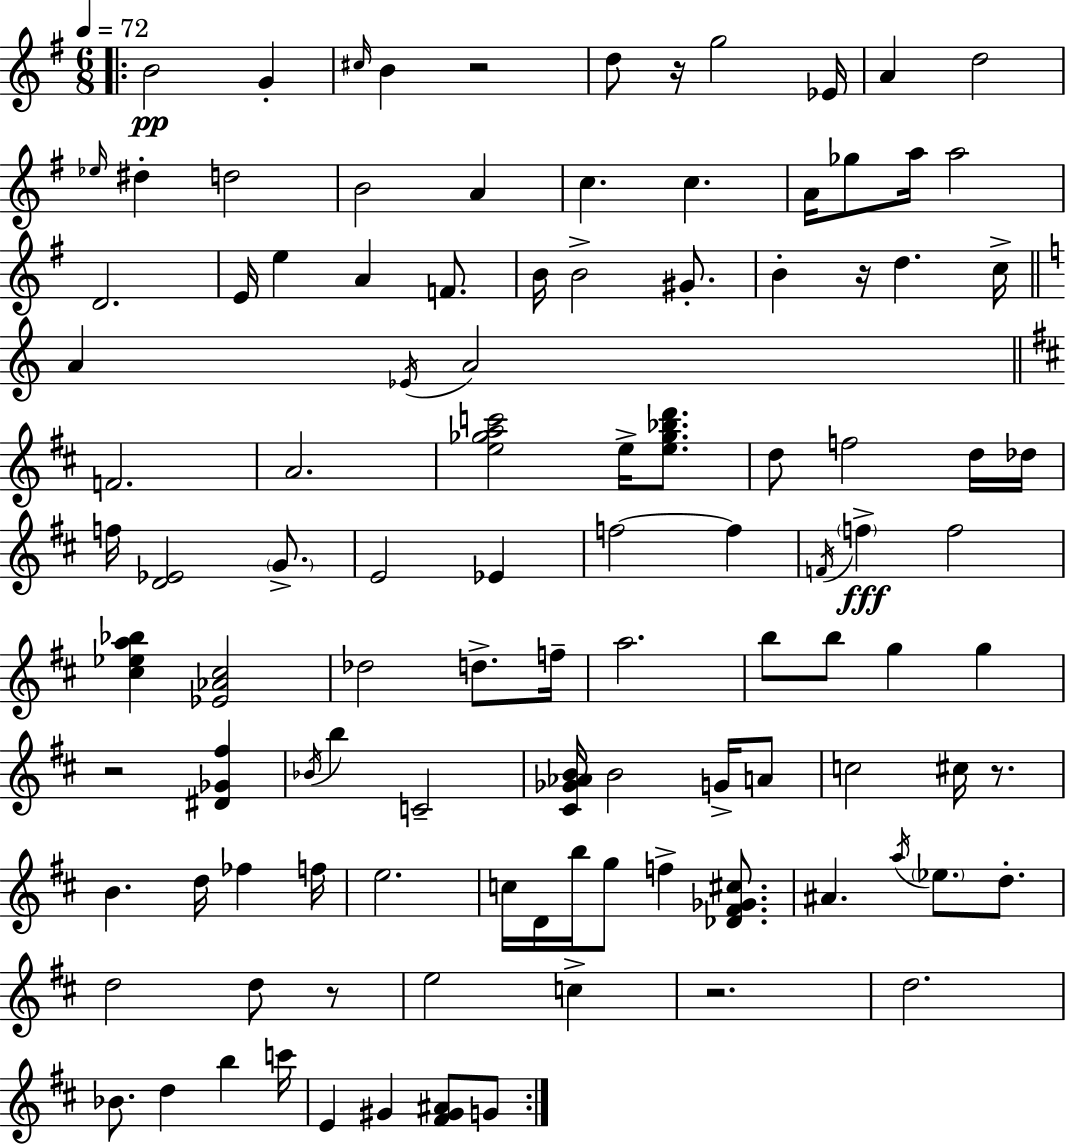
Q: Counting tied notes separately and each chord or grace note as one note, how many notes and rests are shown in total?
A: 108